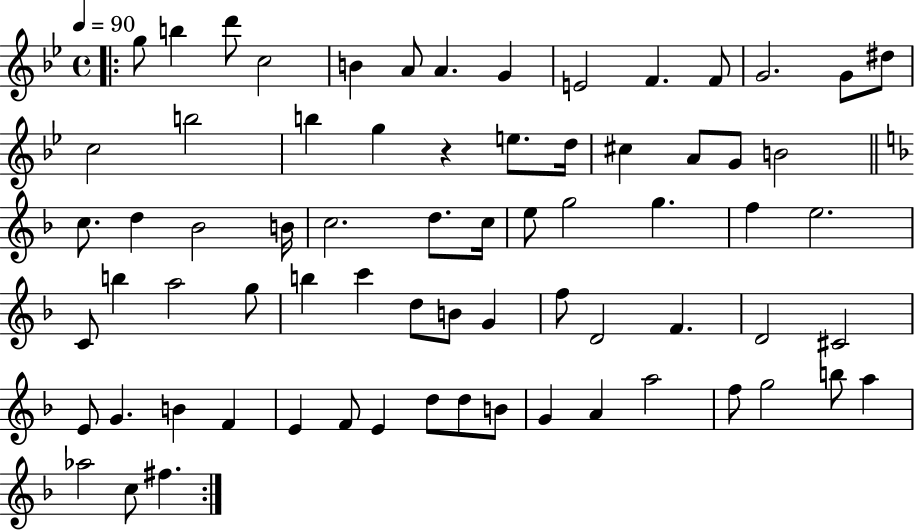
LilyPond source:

{
  \clef treble
  \time 4/4
  \defaultTimeSignature
  \key bes \major
  \tempo 4 = 90
  \repeat volta 2 { \bar ".|:" g''8 b''4 d'''8 c''2 | b'4 a'8 a'4. g'4 | e'2 f'4. f'8 | g'2. g'8 dis''8 | \break c''2 b''2 | b''4 g''4 r4 e''8. d''16 | cis''4 a'8 g'8 b'2 | \bar "||" \break \key f \major c''8. d''4 bes'2 b'16 | c''2. d''8. c''16 | e''8 g''2 g''4. | f''4 e''2. | \break c'8 b''4 a''2 g''8 | b''4 c'''4 d''8 b'8 g'4 | f''8 d'2 f'4. | d'2 cis'2 | \break e'8 g'4. b'4 f'4 | e'4 f'8 e'4 d''8 d''8 b'8 | g'4 a'4 a''2 | f''8 g''2 b''8 a''4 | \break aes''2 c''8 fis''4. | }
}